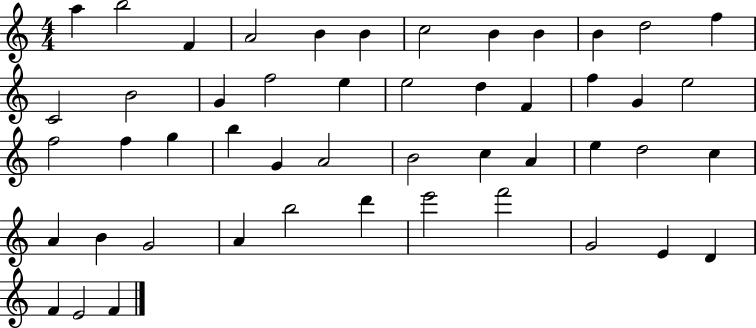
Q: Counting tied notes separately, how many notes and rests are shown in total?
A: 49